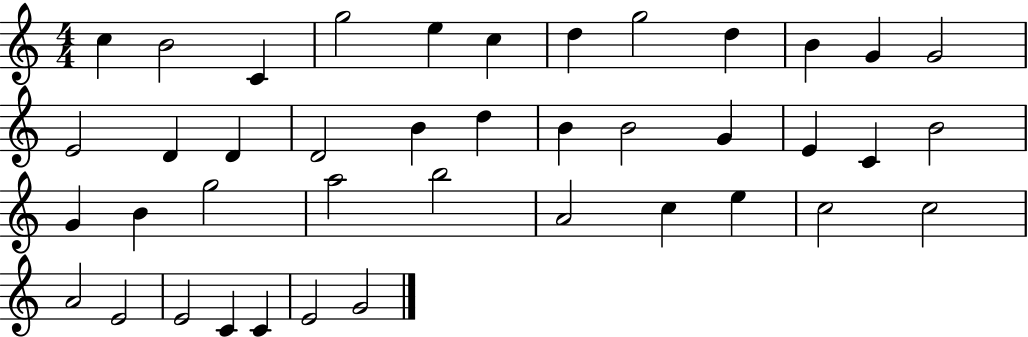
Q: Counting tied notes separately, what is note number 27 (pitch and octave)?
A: G5